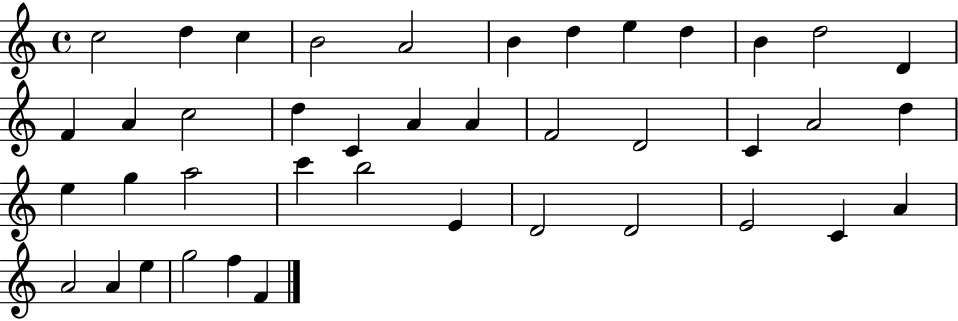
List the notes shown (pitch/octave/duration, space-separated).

C5/h D5/q C5/q B4/h A4/h B4/q D5/q E5/q D5/q B4/q D5/h D4/q F4/q A4/q C5/h D5/q C4/q A4/q A4/q F4/h D4/h C4/q A4/h D5/q E5/q G5/q A5/h C6/q B5/h E4/q D4/h D4/h E4/h C4/q A4/q A4/h A4/q E5/q G5/h F5/q F4/q